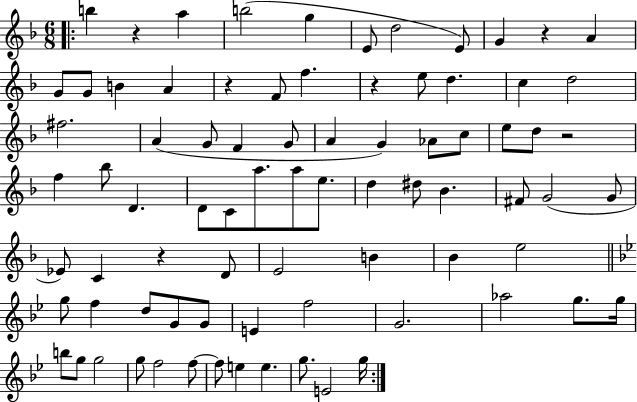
X:1
T:
M:6/8
L:1/8
K:F
|: =b2 z2 a2 | (=b4 g2 | E d4 E) | G2 z2 A2 |
G G =B2 A2 | z2 F f3 | z2 e d3 | c2 d4 |
^f6 | (A2 G F2 G | A2 G2) _A c | e d z4 |
f2 b D3 | D C a3/2 a e3/2 | d2 ^d B3 | ^F (G4 G |
_E) C2 z2 D | E4 =B2 | B2 e4 ||
K:Bb
g f2 d G G | =E2 f4 | G6 | _a4 g3/2 g/2 |
=b g g4 | g f4 f- | f =e2 =e3 | g3/2 =E4 g/2 :|